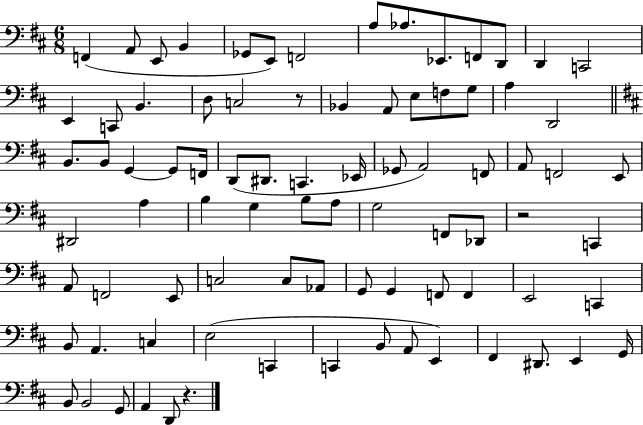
{
  \clef bass
  \numericTimeSignature
  \time 6/8
  \key d \major
  f,4( a,8 e,8 b,4 | ges,8 e,8) f,2 | a8 aes8. ees,8. f,8 d,8 | d,4 c,2 | \break e,4 c,8 b,4. | d8 c2 r8 | bes,4 a,8 e8 f8 g8 | a4 d,2 | \break \bar "||" \break \key b \minor b,8. b,8 g,4~ g,8 f,16 | d,8( dis,8. c,4. ees,16 | ges,8 a,2) f,8 | a,8 f,2 e,8 | \break dis,2 a4 | b4 g4 b8 a8 | g2 f,8 des,8 | r2 c,4 | \break a,8 f,2 e,8 | c2 c8 aes,8 | g,8 g,4 f,8 f,4 | e,2 c,4 | \break b,8 a,4. c4 | e2( c,4 | c,4 b,8 a,8 e,4) | fis,4 dis,8. e,4 g,16 | \break b,8 b,2 g,8 | a,4 d,8 r4. | \bar "|."
}